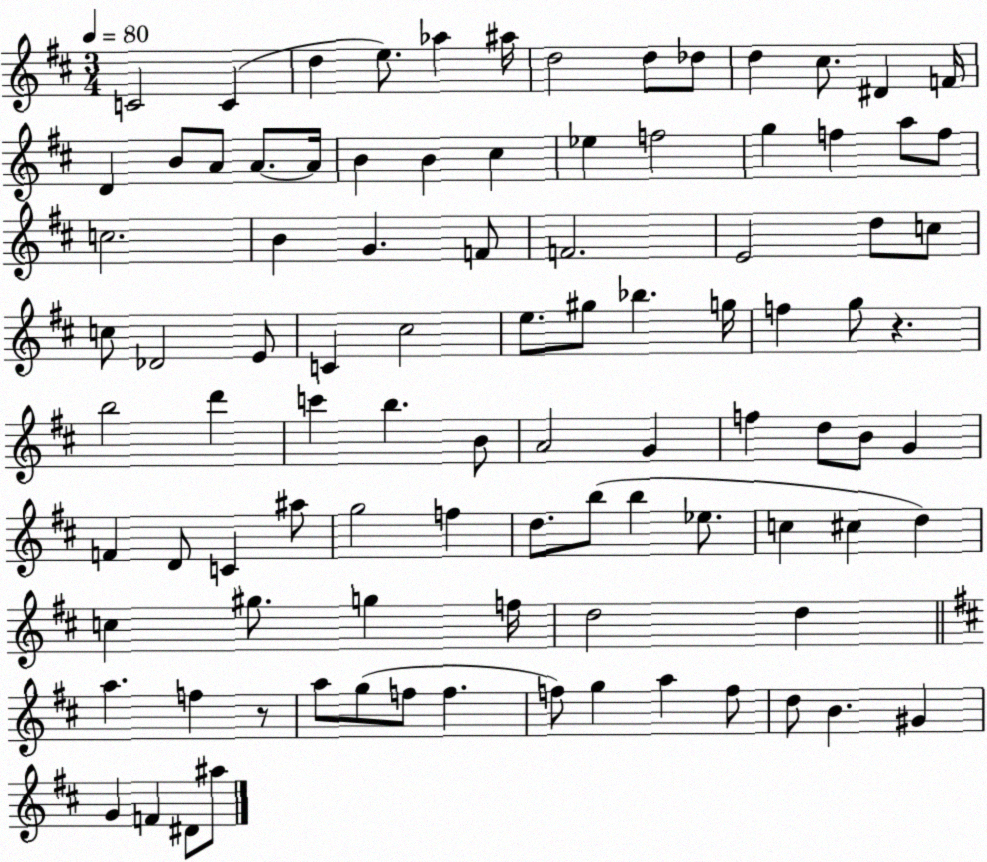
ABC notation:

X:1
T:
M:3/4
L:1/8
Q:1/4=80
K:D
=C4 (=C2 | d2 e3/2) _a2 ^a/2 | d4 d _d | d2 c3/2 ^D2 =F/2 |
D2 B A A3/2- A/2 | B2 B2 c2 | _e2 =f4 | g2 =f2 a =f |
=c6 | B2 G3 =F | =F6 | E4 d =c |
=c _D4 E | =C2 ^c4 | e3/2 ^g _b3 =g/2 | =f2 g z3 |
b4 d'2 | =c'2 b3 B | A4 G2 | =f2 d B G2 |
=F2 D =C2 ^a | g4 =f2 | d3/2 (b b2 _e3/2 | =c2 ^c2 d2) |
=c2 ^g3/2 =g2 =f/2 | d4 d2 ||
K:D
a3 =f2 z | a (g =f =f3 | =f) g2 a2 =f | d B3 ^G2 |
G2 =F2 ^D ^a |]